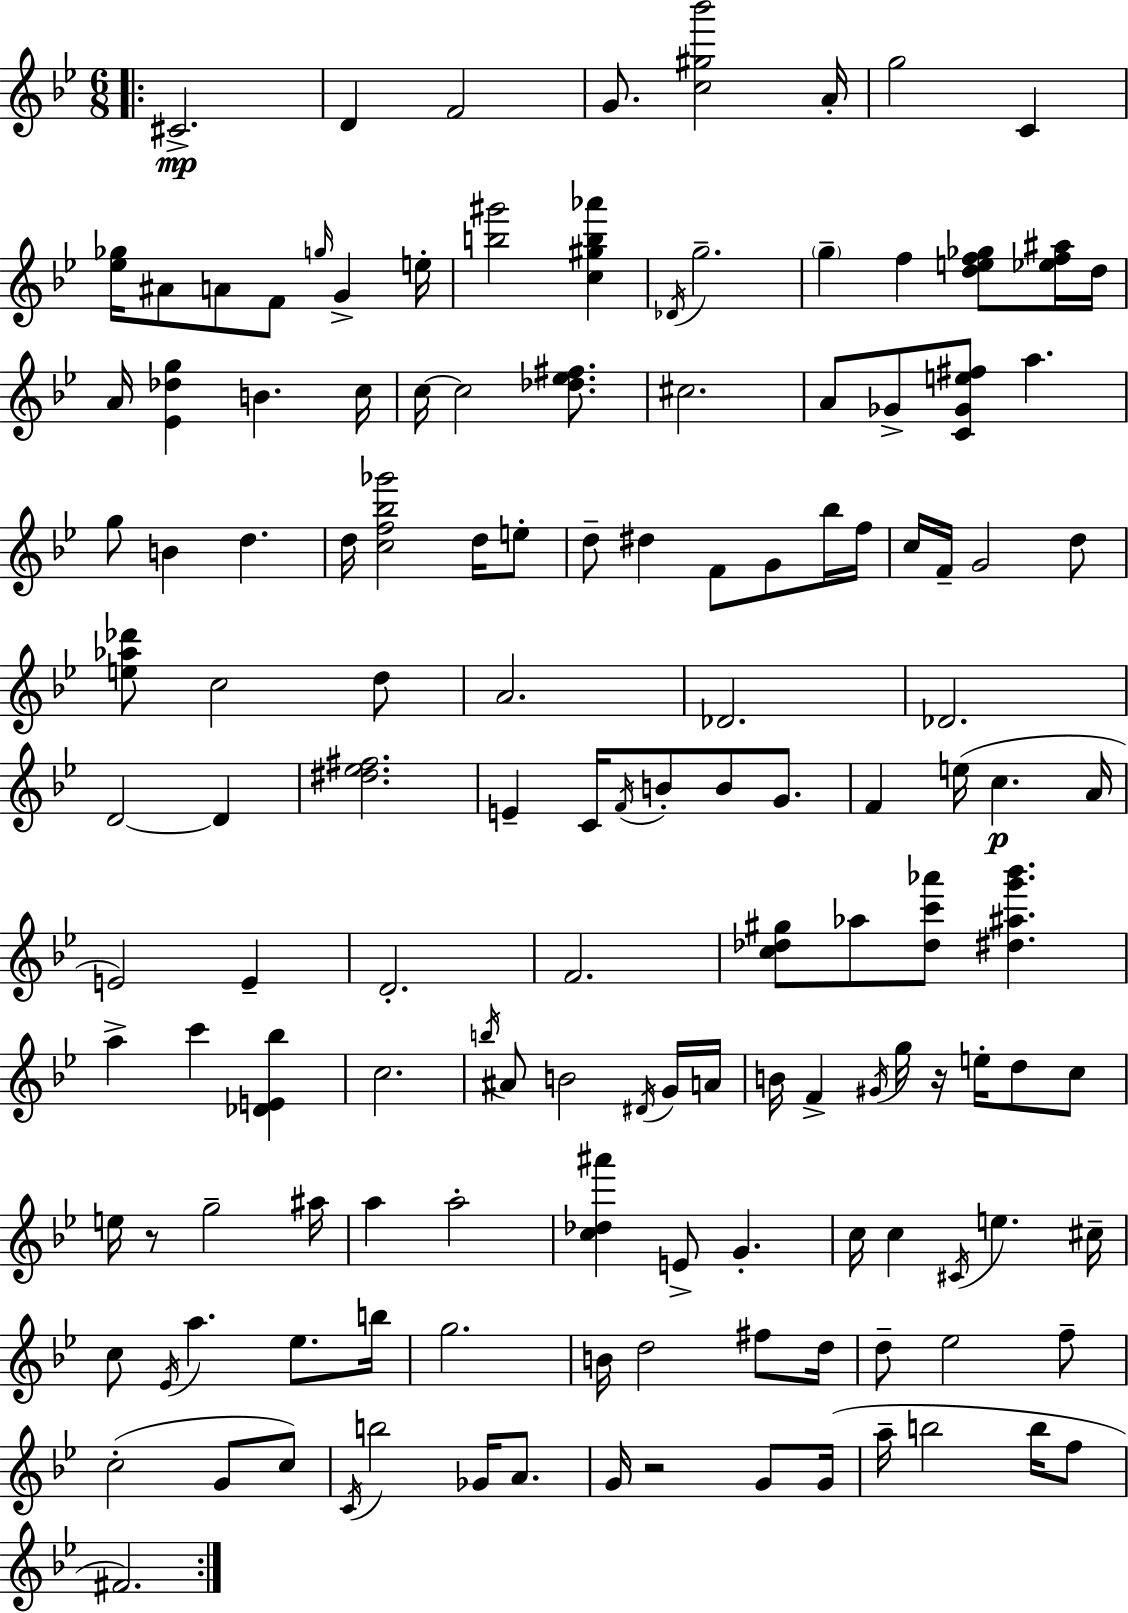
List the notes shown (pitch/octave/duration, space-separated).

C#4/h. D4/q F4/h G4/e. [C5,G#5,Bb6]/h A4/s G5/h C4/q [Eb5,Gb5]/s A#4/e A4/e F4/e {G5/s} G4/q E5/s [B5,G#6]/h [C5,G#5,B5,Ab6]/q {Db4/s} G5/h. G5/q F5/q [D5,E5,F5,Gb5]/e [Eb5,F5,A#5]/s D5/s A4/s [Eb4,Db5,G5]/q B4/q. C5/s C5/s C5/h [Db5,Eb5,F#5]/e. C#5/h. A4/e Gb4/e [C4,Gb4,E5,F#5]/e A5/q. G5/e B4/q D5/q. D5/s [C5,F5,Bb5,Gb6]/h D5/s E5/e D5/e D#5/q F4/e G4/e Bb5/s F5/s C5/s F4/s G4/h D5/e [E5,Ab5,Db6]/e C5/h D5/e A4/h. Db4/h. Db4/h. D4/h D4/q [D#5,Eb5,F#5]/h. E4/q C4/s {F4/s} B4/e B4/e G4/e. F4/q E5/s C5/q. A4/s E4/h E4/q D4/h. F4/h. [C5,Db5,G#5]/e Ab5/e [Db5,C6,Ab6]/e [D#5,A#5,G6,Bb6]/q. A5/q C6/q [Db4,E4,Bb5]/q C5/h. {B5/s} A#4/e B4/h {D#4/s} G4/s A4/s B4/s F4/q {G#4/s} G5/s R/s E5/s D5/e C5/e E5/s R/e G5/h A#5/s A5/q A5/h [C5,Db5,A#6]/q E4/e G4/q. C5/s C5/q {C#4/s} E5/q. C#5/s C5/e {Eb4/s} A5/q. Eb5/e. B5/s G5/h. B4/s D5/h F#5/e D5/s D5/e Eb5/h F5/e C5/h G4/e C5/e {C4/s} B5/h Gb4/s A4/e. G4/s R/h G4/e G4/s A5/s B5/h B5/s F5/e F#4/h.